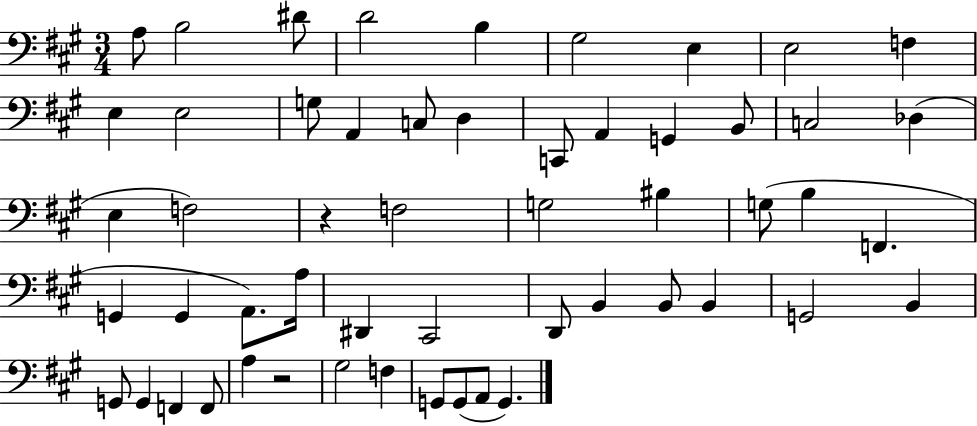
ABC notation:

X:1
T:
M:3/4
L:1/8
K:A clef=bass
A, B,4 ^D | D4 B,2 | G,4 E,2 | E,4 =F,2 |
E,2 E,4 | =G, A,,2 =C, D,2 | =C,, A,,2 =G,,2 B,, | =C,4 (_D,2 |
E,2 =F,4) | z2 =F,4 | =G,4 ^B,2 | (=G, B,2 =F,,3 |
=G,,2 =G,,2 A,,3/2) A,/2 | ^D,,2 C,,4 | D,, B,,2 B,, B,,2 | =G,,4 B,,2 |
=G,, =G,,2 =F,,2 =F,, | A,2 z4 | G,4 =F,2 | =G,, (=G,, A,, =G,,3) |]